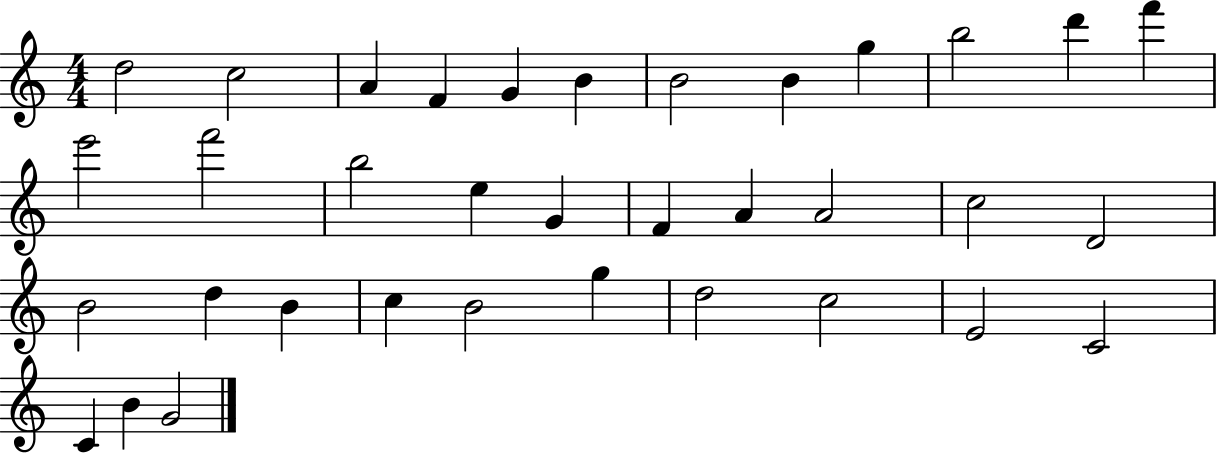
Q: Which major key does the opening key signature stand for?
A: C major